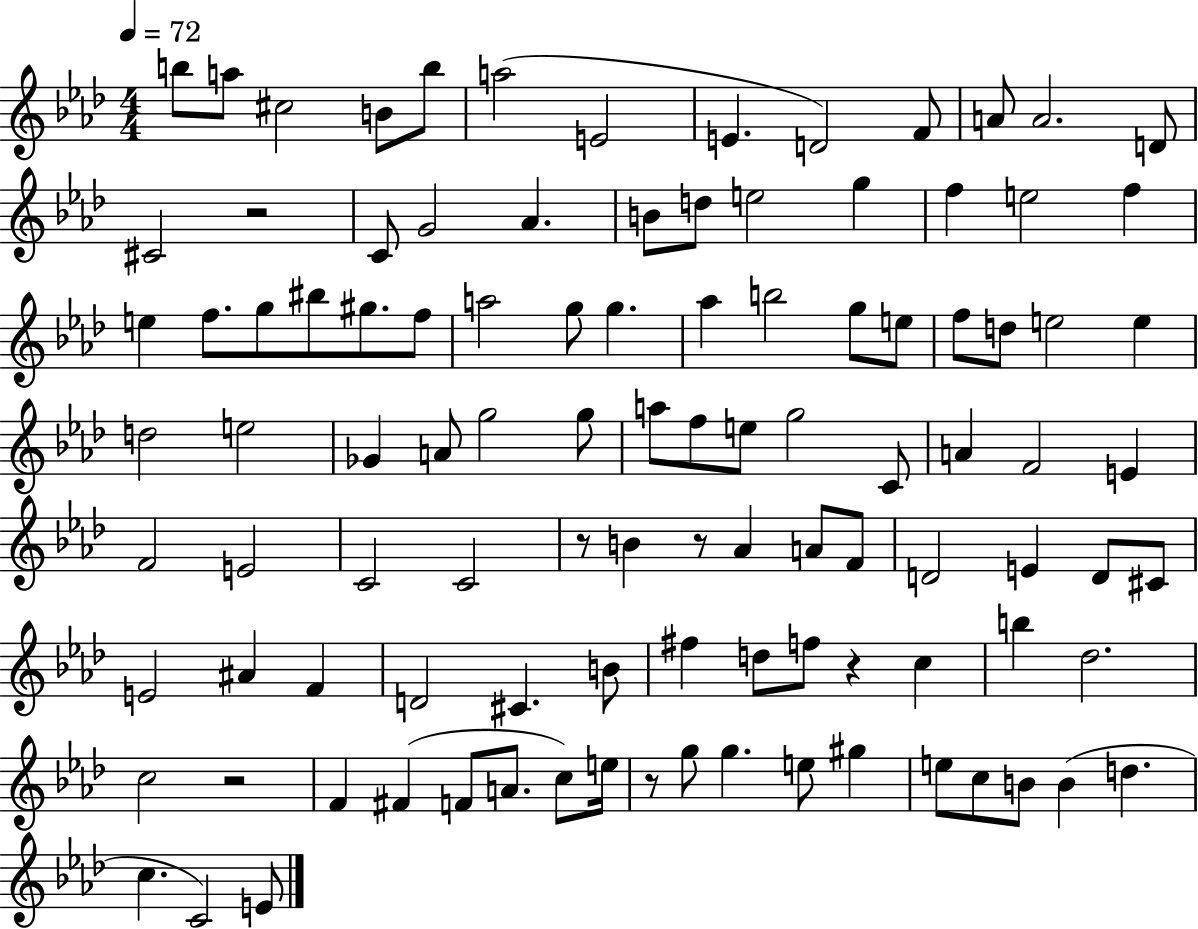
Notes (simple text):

B5/e A5/e C#5/h B4/e B5/e A5/h E4/h E4/q. D4/h F4/e A4/e A4/h. D4/e C#4/h R/h C4/e G4/h Ab4/q. B4/e D5/e E5/h G5/q F5/q E5/h F5/q E5/q F5/e. G5/e B#5/e G#5/e. F5/e A5/h G5/e G5/q. Ab5/q B5/h G5/e E5/e F5/e D5/e E5/h E5/q D5/h E5/h Gb4/q A4/e G5/h G5/e A5/e F5/e E5/e G5/h C4/e A4/q F4/h E4/q F4/h E4/h C4/h C4/h R/e B4/q R/e Ab4/q A4/e F4/e D4/h E4/q D4/e C#4/e E4/h A#4/q F4/q D4/h C#4/q. B4/e F#5/q D5/e F5/e R/q C5/q B5/q Db5/h. C5/h R/h F4/q F#4/q F4/e A4/e. C5/e E5/s R/e G5/e G5/q. E5/e G#5/q E5/e C5/e B4/e B4/q D5/q. C5/q. C4/h E4/e